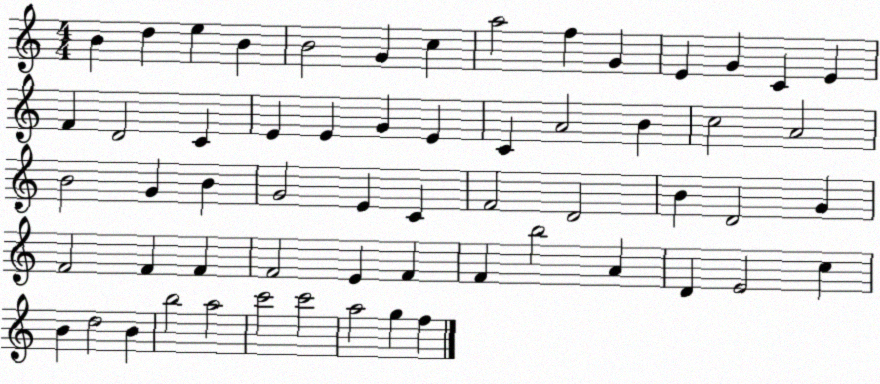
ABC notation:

X:1
T:
M:4/4
L:1/8
K:C
B2 d2 e2 B2 | B4 G2 c2 | a4 f2 G2 | E2 G2 C2 E2 |
F2 D4 C2 | E2 E2 G2 E2 | C2 A4 B2 | c4 A4 |
B4 G2 B2 | G4 E2 C2 | F4 D4 | B2 D4 G2 |
F4 F2 F2 | F4 E2 F2 | F2 b4 A2 | D2 E4 c2 |
B2 d4 B2 | b4 a4 | c'4 c'4 | a4 g2 f2 |]